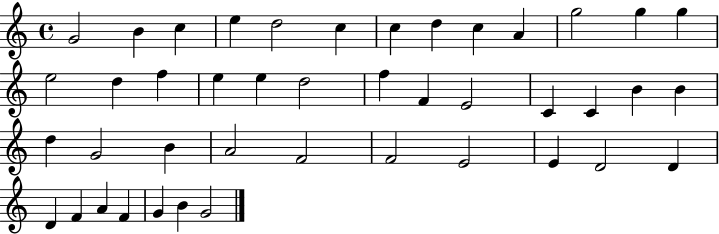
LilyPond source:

{
  \clef treble
  \time 4/4
  \defaultTimeSignature
  \key c \major
  g'2 b'4 c''4 | e''4 d''2 c''4 | c''4 d''4 c''4 a'4 | g''2 g''4 g''4 | \break e''2 d''4 f''4 | e''4 e''4 d''2 | f''4 f'4 e'2 | c'4 c'4 b'4 b'4 | \break d''4 g'2 b'4 | a'2 f'2 | f'2 e'2 | e'4 d'2 d'4 | \break d'4 f'4 a'4 f'4 | g'4 b'4 g'2 | \bar "|."
}